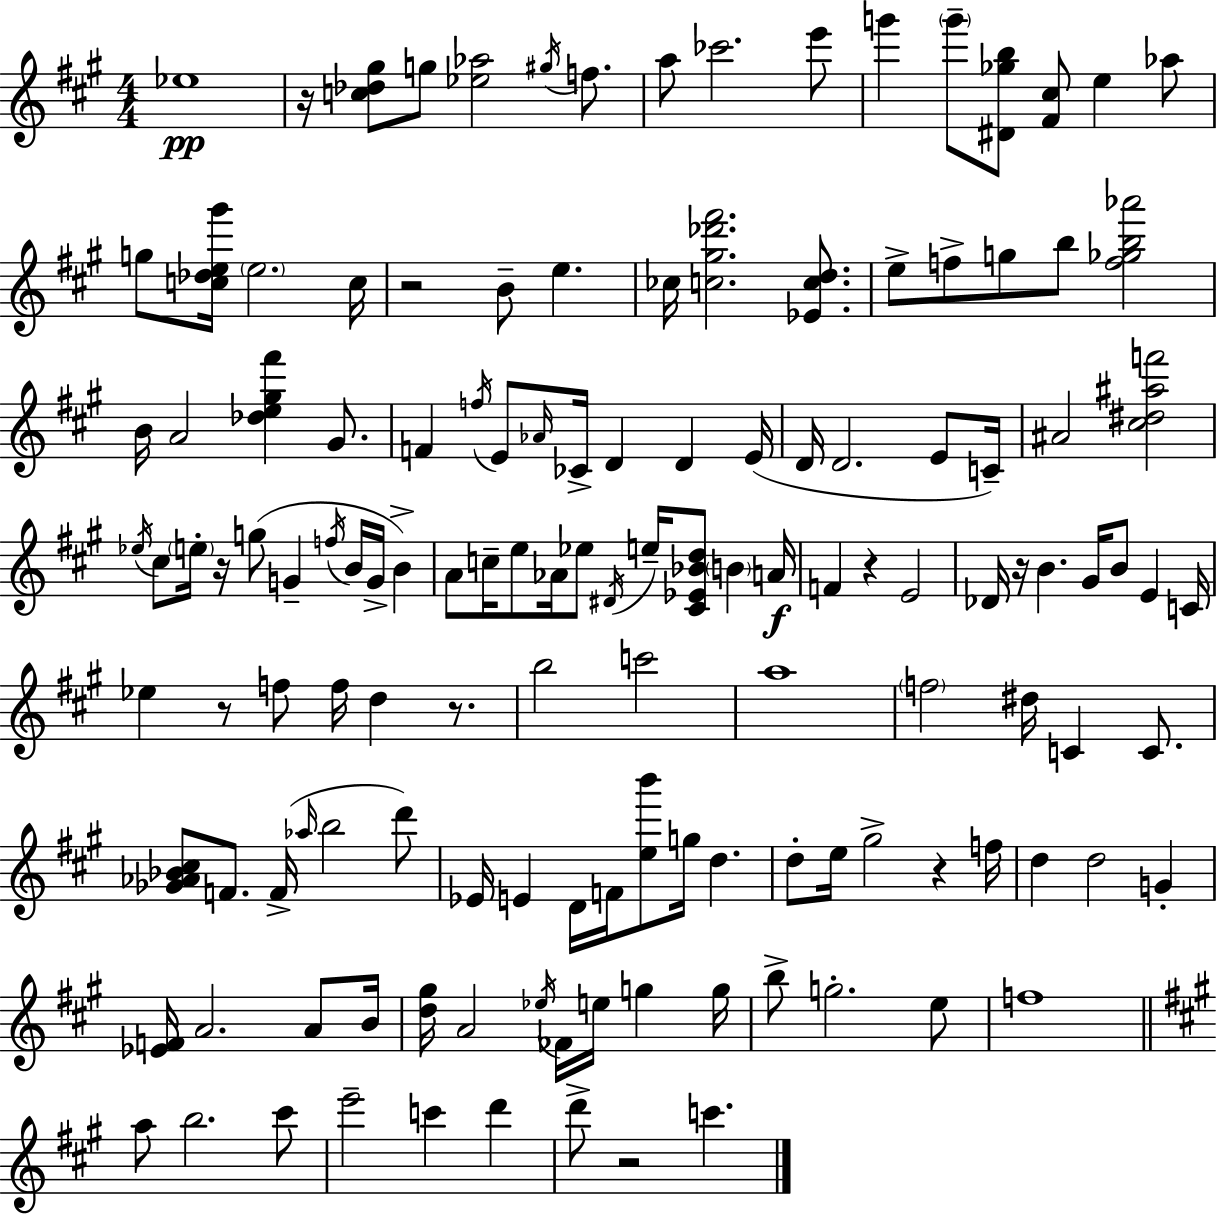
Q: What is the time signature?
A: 4/4